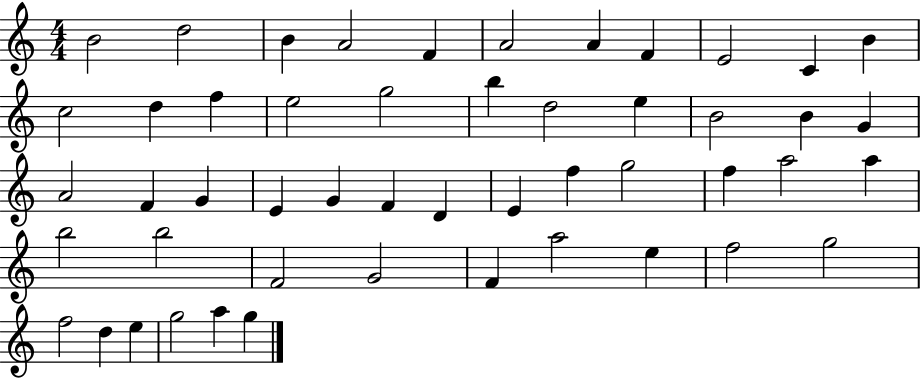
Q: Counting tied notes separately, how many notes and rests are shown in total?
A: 50